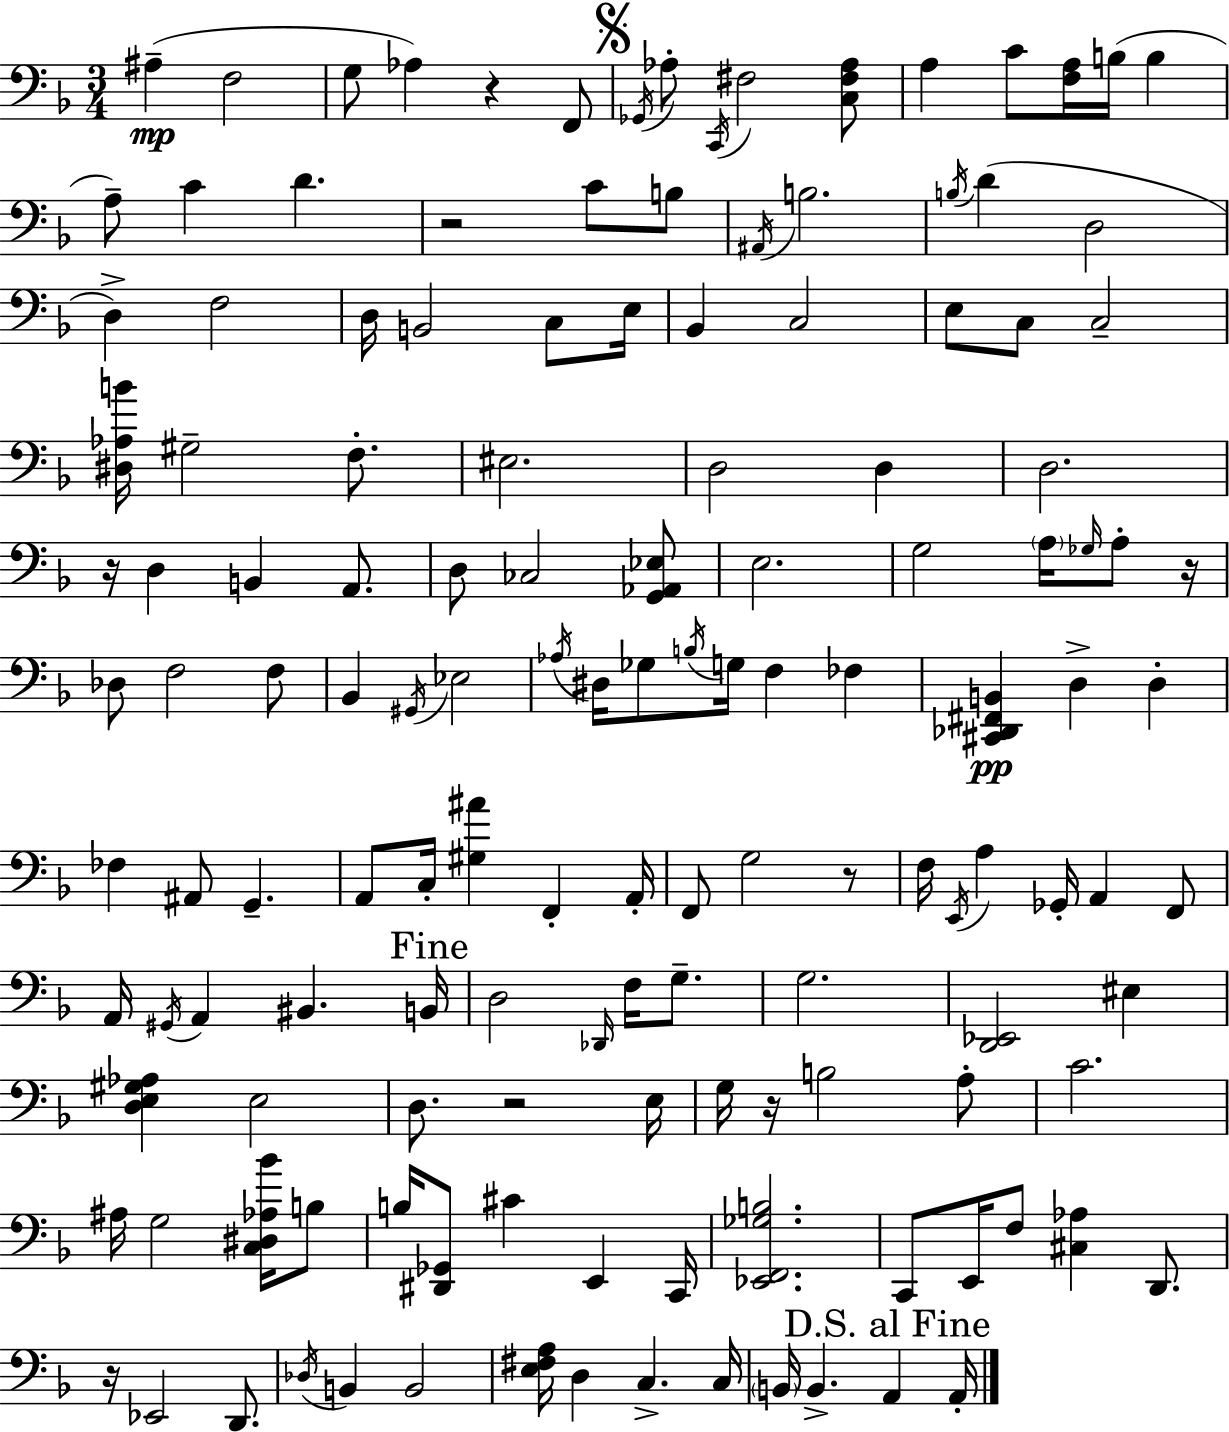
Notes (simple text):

A#3/q F3/h G3/e Ab3/q R/q F2/e {Gb2/s} Ab3/e {C2/s} F#3/h [C3,F#3,Ab3]/e A3/q C4/e [F3,A3]/s B3/s B3/q A3/e C4/q D4/q. R/h C4/e B3/e {A#2/s} B3/h. {B3/s} D4/q D3/h D3/q F3/h D3/s B2/h C3/e E3/s Bb2/q C3/h E3/e C3/e C3/h [D#3,Ab3,B4]/s G#3/h F3/e. E#3/h. D3/h D3/q D3/h. R/s D3/q B2/q A2/e. D3/e Cb3/h [G2,Ab2,Eb3]/e E3/h. G3/h A3/s {Gb3/s} A3/e R/s Db3/e F3/h F3/e Bb2/q {G#2/s} Eb3/h {Ab3/s} D#3/s Gb3/e {B3/s} G3/s F3/q Fb3/q [C#2,Db2,F#2,B2]/q D3/q D3/q Fb3/q A#2/e G2/q. A2/e C3/s [G#3,A#4]/q F2/q A2/s F2/e G3/h R/e F3/s {E2/s} A3/q Gb2/s A2/q F2/e A2/s {G#2/s} A2/q B#2/q. B2/s D3/h {Db2/s} F3/s G3/e. G3/h. [D2,Eb2]/h E#3/q [D3,E3,G#3,Ab3]/q E3/h D3/e. R/h E3/s G3/s R/s B3/h A3/e C4/h. A#3/s G3/h [C3,D#3,Ab3,Bb4]/s B3/e B3/s [D#2,Gb2]/e C#4/q E2/q C2/s [Eb2,F2,Gb3,B3]/h. C2/e E2/s F3/e [C#3,Ab3]/q D2/e. R/s Eb2/h D2/e. {Db3/s} B2/q B2/h [E3,F#3,A3]/s D3/q C3/q. C3/s B2/s B2/q. A2/q A2/s